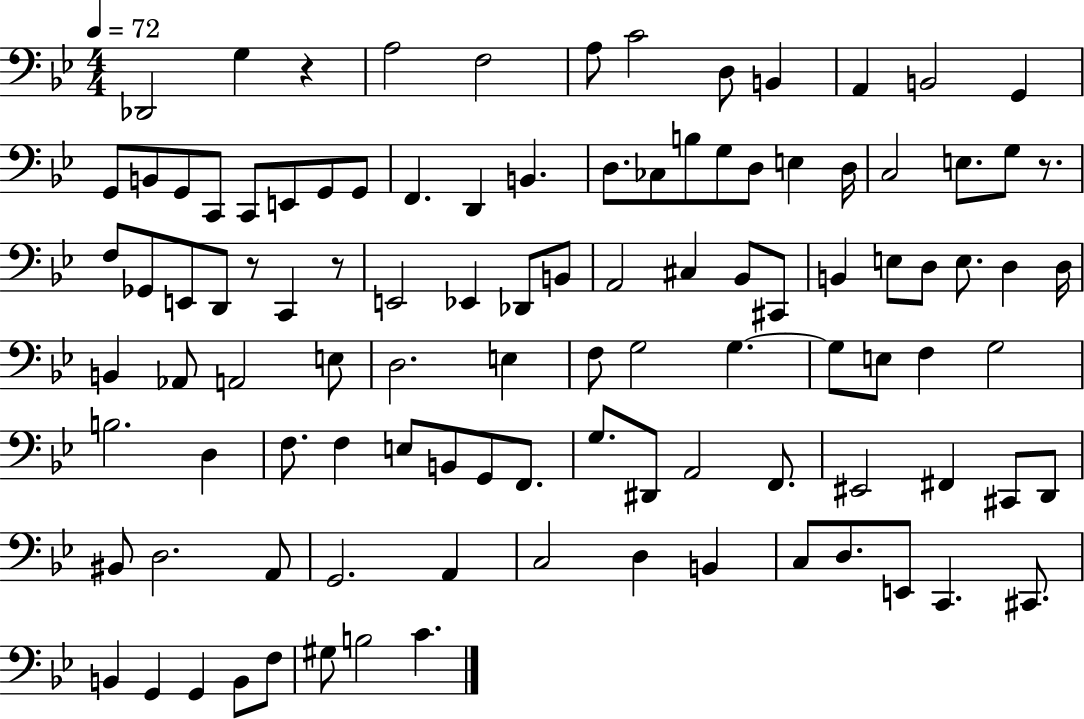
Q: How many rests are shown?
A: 4